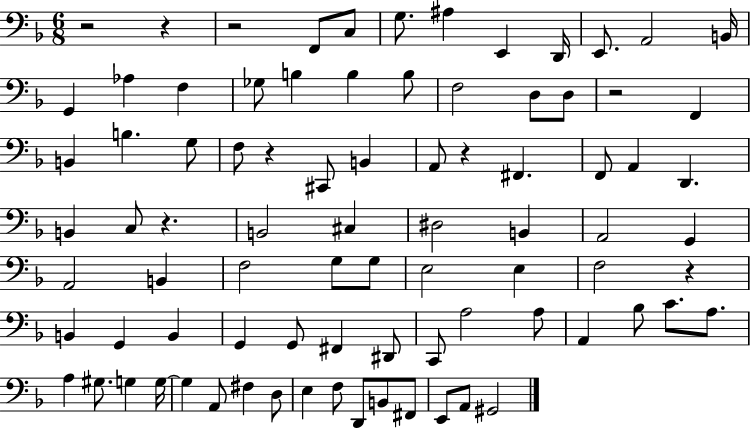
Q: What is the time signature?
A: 6/8